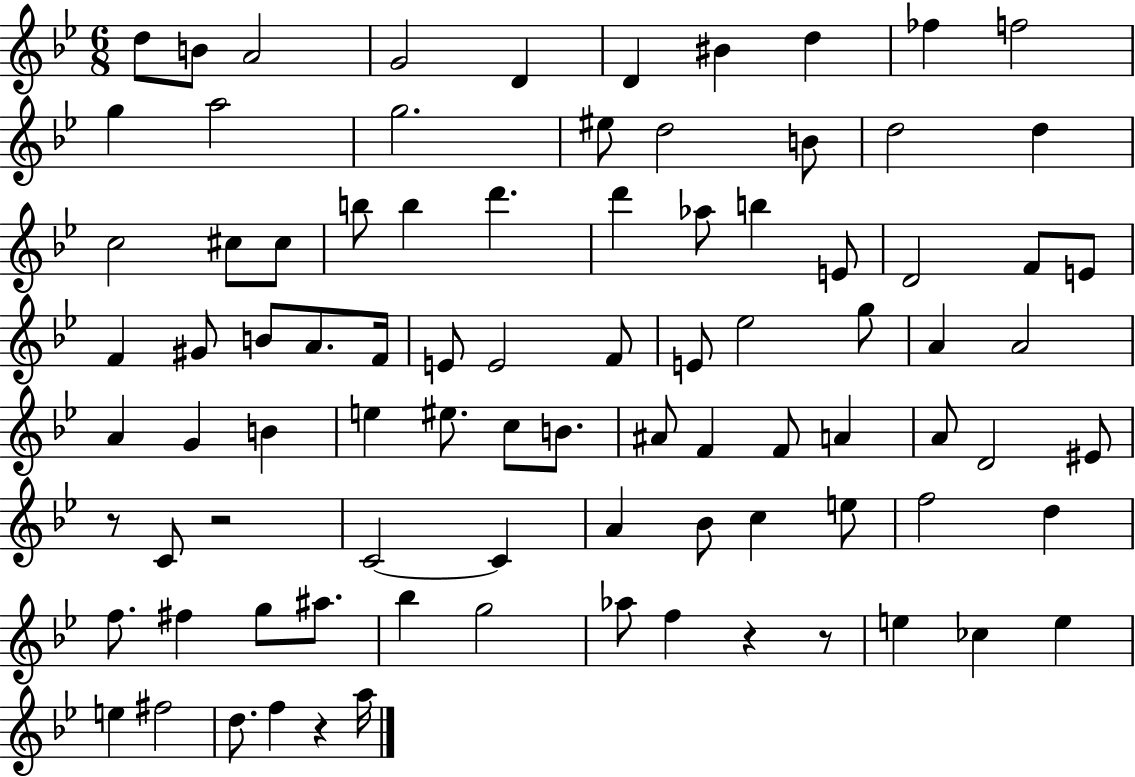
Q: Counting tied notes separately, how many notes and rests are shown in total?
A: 88